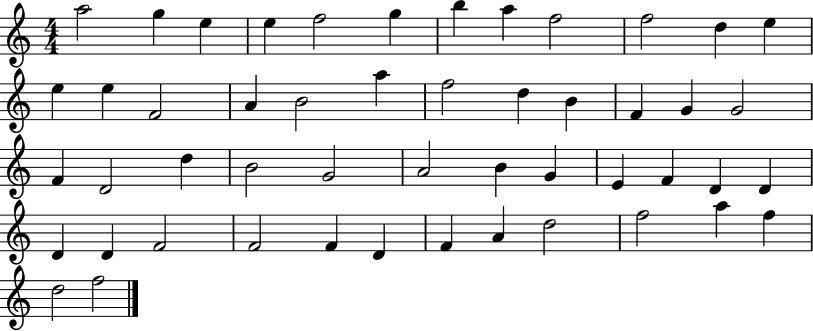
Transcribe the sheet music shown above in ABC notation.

X:1
T:
M:4/4
L:1/8
K:C
a4 g2 e2 | e2 f4 g2 | b2 a2 f4 | f4 d2 e2 |
e2 e2 F4 | A2 B4 a2 | f4 d2 B2 | F2 G2 G4 |
F2 D4 d2 | B4 G4 | A4 B2 G2 | E2 F2 D2 D2 |
D2 D2 F4 | F4 F2 D2 | F2 A2 d4 | f4 a2 f2 |
d4 f4 |]